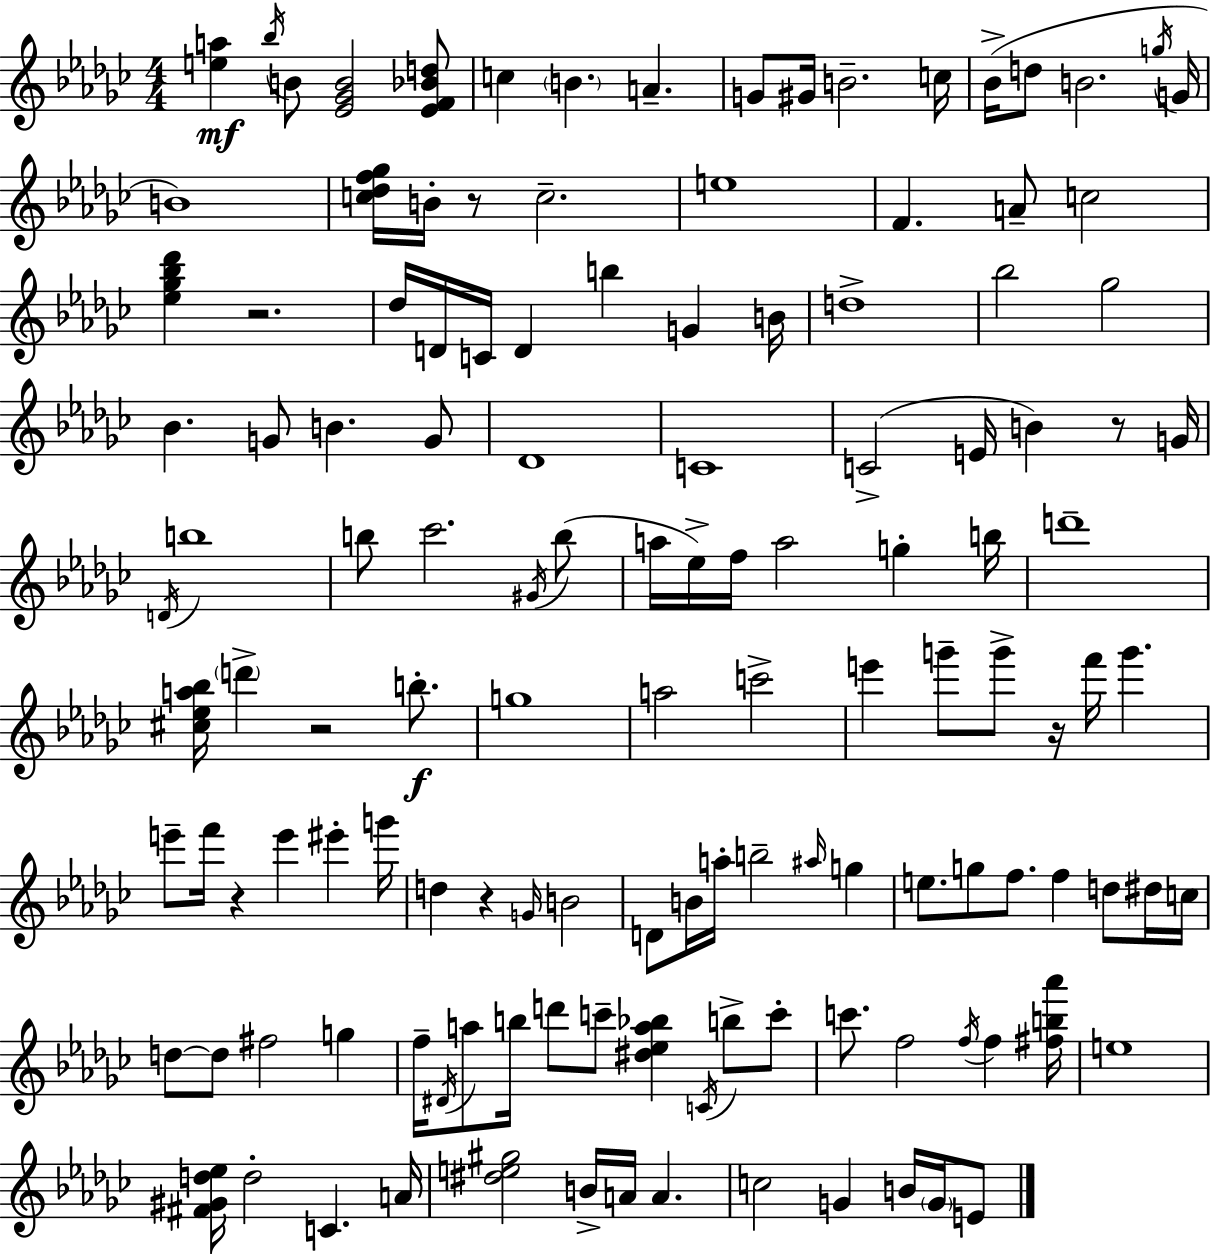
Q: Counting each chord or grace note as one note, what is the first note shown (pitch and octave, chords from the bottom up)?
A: [E5,A5]